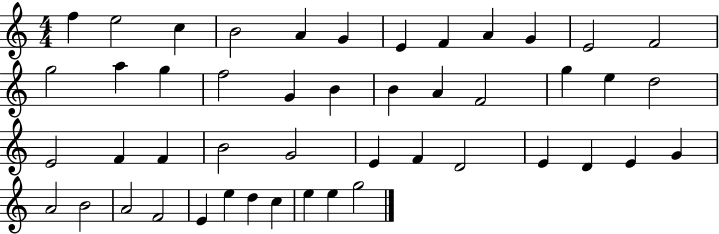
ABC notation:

X:1
T:
M:4/4
L:1/8
K:C
f2 e4 c2 | B4 A2 G2 | E2 F2 A2 G2 | E4 F4 |
g4 a2 g2 | f4 G2 B2 | B2 A2 F4 | g2 e2 d4 |
E4 F2 F2 | B4 G4 | E2 F2 D4 | E2 D2 E2 G2 |
A4 B4 | A4 F4 | E2 e2 d2 c2 | e2 e2 g4 |]